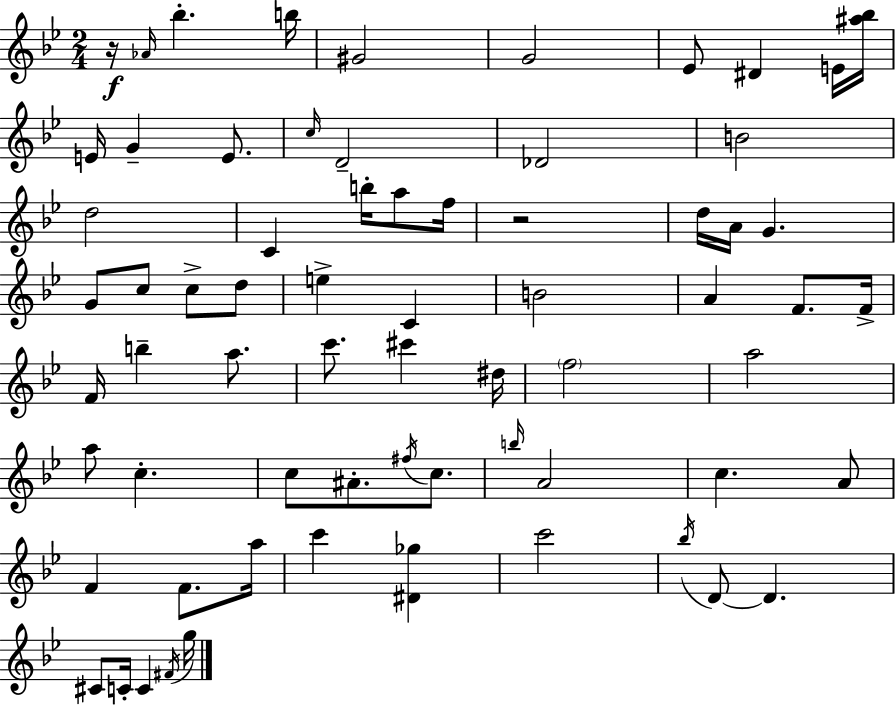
X:1
T:
M:2/4
L:1/8
K:Bb
!f!z/2 {_A/2} .b3 =b/2 | ^G4 | G4 | E ^D2 =E/2 [^ab]/2 |
=E/2 !tenuto!G2 =E3/2 | {c/2} !tenuto!D4 | _D4 | =B4 |
d4 | C2 .=b/2 a f/2 | z4 | d/2 A/2 G3 |
G c !accent!c d | !accent!=e2 C2 | =B4 | A2 F3/2 !accent!F/2 |
F/2 !tenuto!=b2 a3/2 | c'3/2 ^c'2 ^d/2 | f4 | a4 |
a .c3 | c .^A3/2 {/^f/2} c3/2 | {=b/2} A4 | c3 A |
F2 F3/2 a/2 | c'2 [^D_g]2 | c'4 | {/b/2} D- D3 |
^C .=C/2 =C2 {/^F/2} g/2 |]